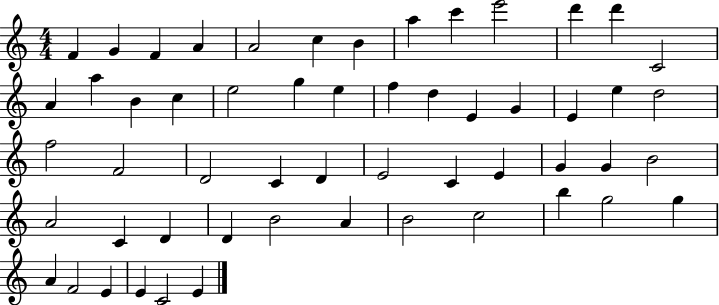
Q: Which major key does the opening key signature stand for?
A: C major